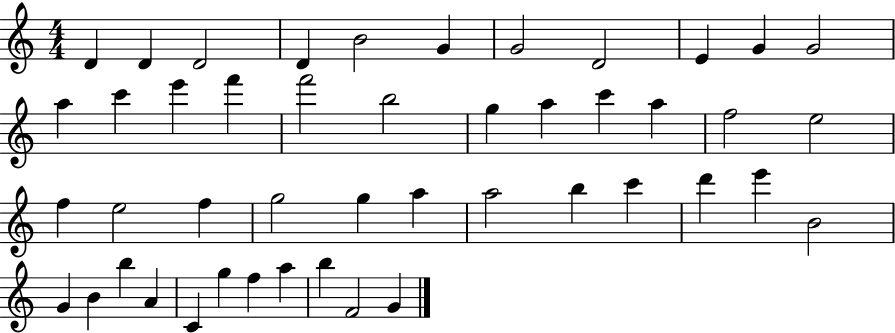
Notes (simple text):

D4/q D4/q D4/h D4/q B4/h G4/q G4/h D4/h E4/q G4/q G4/h A5/q C6/q E6/q F6/q F6/h B5/h G5/q A5/q C6/q A5/q F5/h E5/h F5/q E5/h F5/q G5/h G5/q A5/q A5/h B5/q C6/q D6/q E6/q B4/h G4/q B4/q B5/q A4/q C4/q G5/q F5/q A5/q B5/q F4/h G4/q